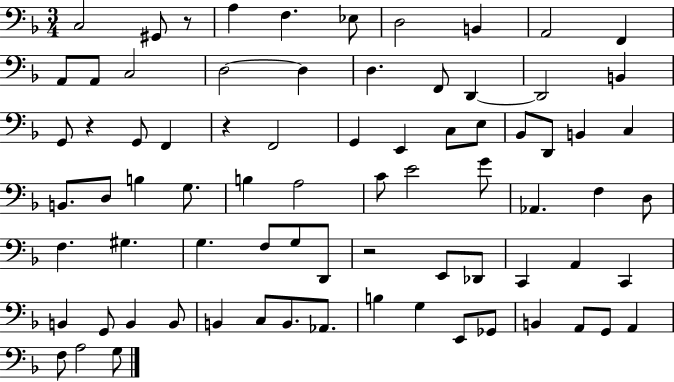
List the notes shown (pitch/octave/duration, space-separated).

C3/h G#2/e R/e A3/q F3/q. Eb3/e D3/h B2/q A2/h F2/q A2/e A2/e C3/h D3/h D3/q D3/q. F2/e D2/q D2/h B2/q G2/e R/q G2/e F2/q R/q F2/h G2/q E2/q C3/e E3/e Bb2/e D2/e B2/q C3/q B2/e. D3/e B3/q G3/e. B3/q A3/h C4/e E4/h G4/e Ab2/q. F3/q D3/e F3/q. G#3/q. G3/q. F3/e G3/e D2/e R/h E2/e Db2/e C2/q A2/q C2/q B2/q G2/e B2/q B2/e B2/q C3/e B2/e. Ab2/e. B3/q G3/q E2/e Gb2/e B2/q A2/e G2/e A2/q F3/e A3/h G3/e